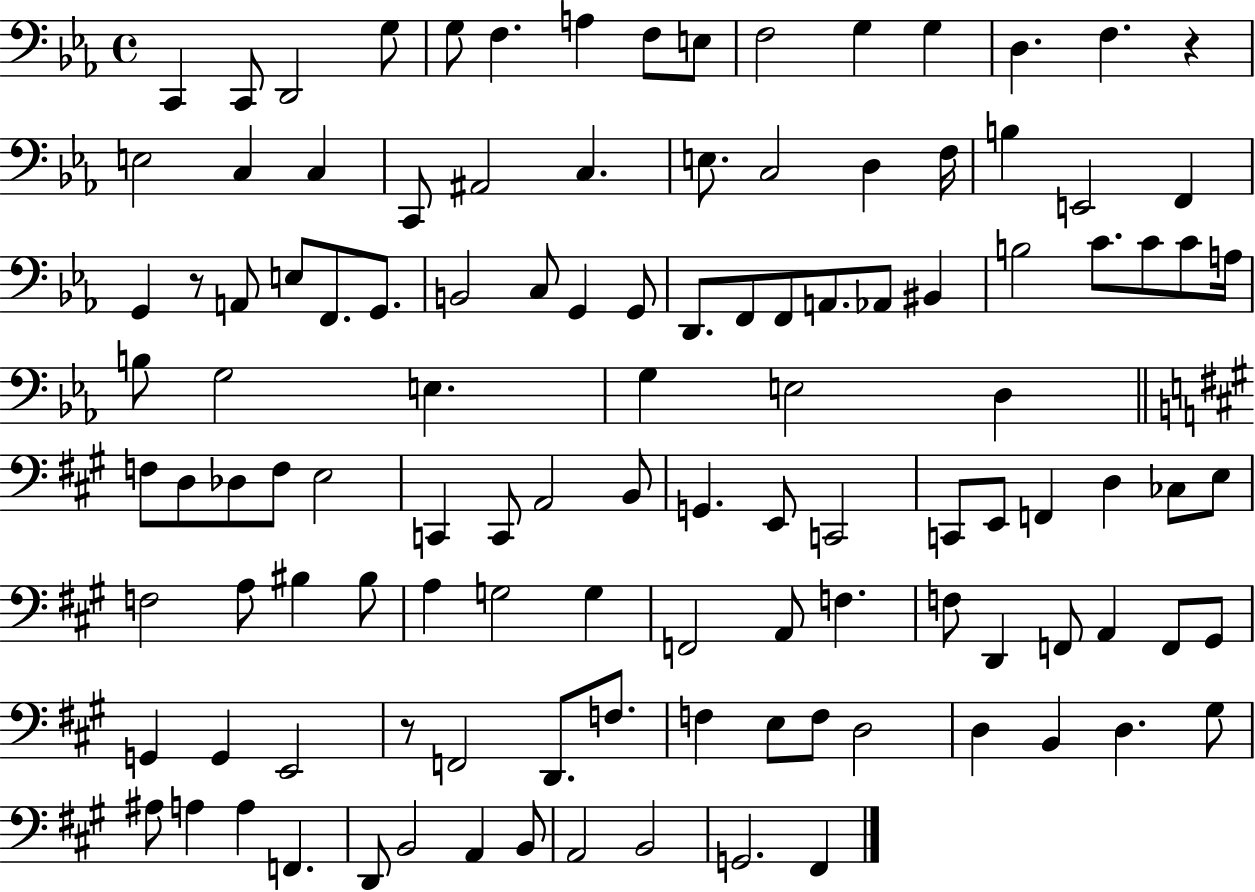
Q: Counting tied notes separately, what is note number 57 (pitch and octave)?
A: F3